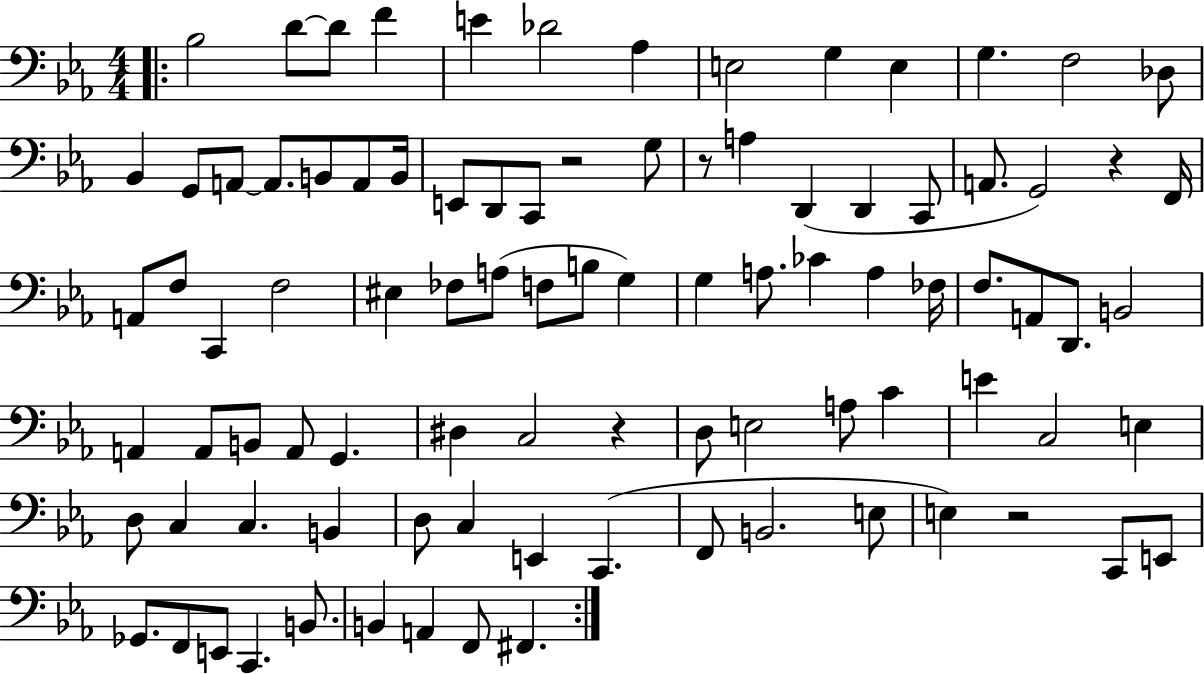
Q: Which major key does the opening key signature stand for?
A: Eb major